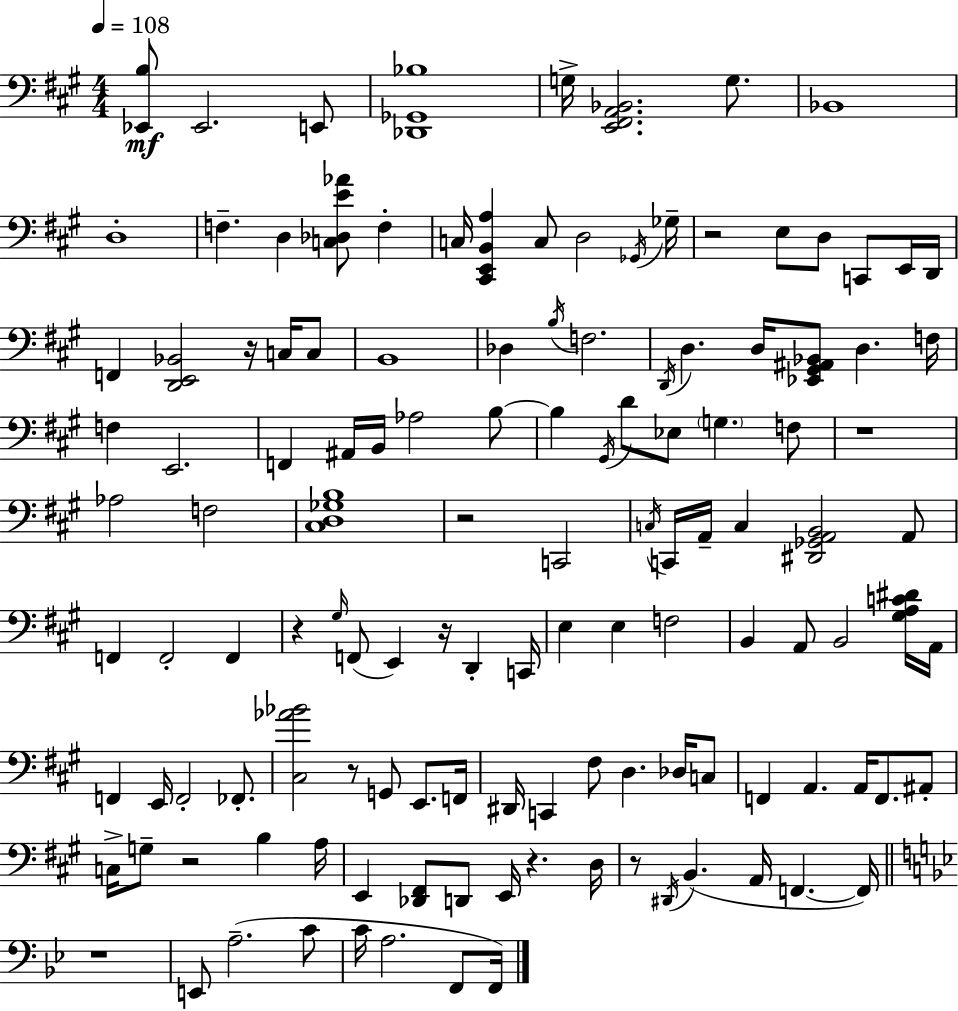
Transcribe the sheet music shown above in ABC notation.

X:1
T:
M:4/4
L:1/8
Q:1/4=108
K:A clef=bass
!mf![_E,,B,] _E,,6 =E,, | [_D,,_G,,_B,]8 | !accent!=G,/2 [E,,F,,A,,_B,,]6 =G,3/2 | _B,,8 |
.D,8 | !tenuto!=F,3 D,2 [=C,_D,E_A] .=F,2 | =C,/2 [^C,,E,,B,,A,]2 =C, D,4 {/_G,,/2} !tenuto!_G,/2 | z4 E, D, =C,, E,,/2 D,,/2 |
=F,,2 [D,,E,,_B,,]4 z/2 =C,/2 =C, | B,,8 | _D,2 {/B,/2} =F,6 | {/D,,/2} D,3 D,/2 [_E,,G,,^A,,_B,,] D,3 =F,/2 |
=F,2 E,,6 | =F,,2 ^A,,/2 B,,/2 _A,4 B,- | B,2 {/G,,/2} D _E, =G,3 =F, | z8 |
_A,4 =F,4 | [C,D,_G,B,]8 | z4 =C,,4 | {/=C,/2} =C,,/2 !tenuto!A,,/2 =C,2 [^D,,_G,,A,,B,,]4 A,, |
=F,,2 .=F,,4 =F,,2 | z2 {G,/2} (=F,, E,,2) z/2 .D,,2 =C,,/2 | E,2 E,2 =F,4 | B,,2 A,, B,,4 [G,A,=C^D]/2 A,,/2 |
=F,,2 E,,/2 .=F,,4 ._F,,3/2 | [C,_A_B]4 z =G,, E,,3/2 =F,,/2 | ^D,,/2 =C,,2 F, =D,3 _D,/2 =C, | =F,,2 A,,3 A,,/2 =F,,3/2 .^A,, |
!accent!=C,/2 !tenuto!=G, z4 B,2 A,/2 | E,,2 [_D,,F,,] =D,, E,,/2 z3 =D,/2 | z {/^D,,/2} (B,,3 A,,/2 =F,,3- =F,,/2) ||
K:Gm clef=bass
z8 | =E,, (!tenuto!A,6 C | C/2 A,6 F,, F,,/2) |]